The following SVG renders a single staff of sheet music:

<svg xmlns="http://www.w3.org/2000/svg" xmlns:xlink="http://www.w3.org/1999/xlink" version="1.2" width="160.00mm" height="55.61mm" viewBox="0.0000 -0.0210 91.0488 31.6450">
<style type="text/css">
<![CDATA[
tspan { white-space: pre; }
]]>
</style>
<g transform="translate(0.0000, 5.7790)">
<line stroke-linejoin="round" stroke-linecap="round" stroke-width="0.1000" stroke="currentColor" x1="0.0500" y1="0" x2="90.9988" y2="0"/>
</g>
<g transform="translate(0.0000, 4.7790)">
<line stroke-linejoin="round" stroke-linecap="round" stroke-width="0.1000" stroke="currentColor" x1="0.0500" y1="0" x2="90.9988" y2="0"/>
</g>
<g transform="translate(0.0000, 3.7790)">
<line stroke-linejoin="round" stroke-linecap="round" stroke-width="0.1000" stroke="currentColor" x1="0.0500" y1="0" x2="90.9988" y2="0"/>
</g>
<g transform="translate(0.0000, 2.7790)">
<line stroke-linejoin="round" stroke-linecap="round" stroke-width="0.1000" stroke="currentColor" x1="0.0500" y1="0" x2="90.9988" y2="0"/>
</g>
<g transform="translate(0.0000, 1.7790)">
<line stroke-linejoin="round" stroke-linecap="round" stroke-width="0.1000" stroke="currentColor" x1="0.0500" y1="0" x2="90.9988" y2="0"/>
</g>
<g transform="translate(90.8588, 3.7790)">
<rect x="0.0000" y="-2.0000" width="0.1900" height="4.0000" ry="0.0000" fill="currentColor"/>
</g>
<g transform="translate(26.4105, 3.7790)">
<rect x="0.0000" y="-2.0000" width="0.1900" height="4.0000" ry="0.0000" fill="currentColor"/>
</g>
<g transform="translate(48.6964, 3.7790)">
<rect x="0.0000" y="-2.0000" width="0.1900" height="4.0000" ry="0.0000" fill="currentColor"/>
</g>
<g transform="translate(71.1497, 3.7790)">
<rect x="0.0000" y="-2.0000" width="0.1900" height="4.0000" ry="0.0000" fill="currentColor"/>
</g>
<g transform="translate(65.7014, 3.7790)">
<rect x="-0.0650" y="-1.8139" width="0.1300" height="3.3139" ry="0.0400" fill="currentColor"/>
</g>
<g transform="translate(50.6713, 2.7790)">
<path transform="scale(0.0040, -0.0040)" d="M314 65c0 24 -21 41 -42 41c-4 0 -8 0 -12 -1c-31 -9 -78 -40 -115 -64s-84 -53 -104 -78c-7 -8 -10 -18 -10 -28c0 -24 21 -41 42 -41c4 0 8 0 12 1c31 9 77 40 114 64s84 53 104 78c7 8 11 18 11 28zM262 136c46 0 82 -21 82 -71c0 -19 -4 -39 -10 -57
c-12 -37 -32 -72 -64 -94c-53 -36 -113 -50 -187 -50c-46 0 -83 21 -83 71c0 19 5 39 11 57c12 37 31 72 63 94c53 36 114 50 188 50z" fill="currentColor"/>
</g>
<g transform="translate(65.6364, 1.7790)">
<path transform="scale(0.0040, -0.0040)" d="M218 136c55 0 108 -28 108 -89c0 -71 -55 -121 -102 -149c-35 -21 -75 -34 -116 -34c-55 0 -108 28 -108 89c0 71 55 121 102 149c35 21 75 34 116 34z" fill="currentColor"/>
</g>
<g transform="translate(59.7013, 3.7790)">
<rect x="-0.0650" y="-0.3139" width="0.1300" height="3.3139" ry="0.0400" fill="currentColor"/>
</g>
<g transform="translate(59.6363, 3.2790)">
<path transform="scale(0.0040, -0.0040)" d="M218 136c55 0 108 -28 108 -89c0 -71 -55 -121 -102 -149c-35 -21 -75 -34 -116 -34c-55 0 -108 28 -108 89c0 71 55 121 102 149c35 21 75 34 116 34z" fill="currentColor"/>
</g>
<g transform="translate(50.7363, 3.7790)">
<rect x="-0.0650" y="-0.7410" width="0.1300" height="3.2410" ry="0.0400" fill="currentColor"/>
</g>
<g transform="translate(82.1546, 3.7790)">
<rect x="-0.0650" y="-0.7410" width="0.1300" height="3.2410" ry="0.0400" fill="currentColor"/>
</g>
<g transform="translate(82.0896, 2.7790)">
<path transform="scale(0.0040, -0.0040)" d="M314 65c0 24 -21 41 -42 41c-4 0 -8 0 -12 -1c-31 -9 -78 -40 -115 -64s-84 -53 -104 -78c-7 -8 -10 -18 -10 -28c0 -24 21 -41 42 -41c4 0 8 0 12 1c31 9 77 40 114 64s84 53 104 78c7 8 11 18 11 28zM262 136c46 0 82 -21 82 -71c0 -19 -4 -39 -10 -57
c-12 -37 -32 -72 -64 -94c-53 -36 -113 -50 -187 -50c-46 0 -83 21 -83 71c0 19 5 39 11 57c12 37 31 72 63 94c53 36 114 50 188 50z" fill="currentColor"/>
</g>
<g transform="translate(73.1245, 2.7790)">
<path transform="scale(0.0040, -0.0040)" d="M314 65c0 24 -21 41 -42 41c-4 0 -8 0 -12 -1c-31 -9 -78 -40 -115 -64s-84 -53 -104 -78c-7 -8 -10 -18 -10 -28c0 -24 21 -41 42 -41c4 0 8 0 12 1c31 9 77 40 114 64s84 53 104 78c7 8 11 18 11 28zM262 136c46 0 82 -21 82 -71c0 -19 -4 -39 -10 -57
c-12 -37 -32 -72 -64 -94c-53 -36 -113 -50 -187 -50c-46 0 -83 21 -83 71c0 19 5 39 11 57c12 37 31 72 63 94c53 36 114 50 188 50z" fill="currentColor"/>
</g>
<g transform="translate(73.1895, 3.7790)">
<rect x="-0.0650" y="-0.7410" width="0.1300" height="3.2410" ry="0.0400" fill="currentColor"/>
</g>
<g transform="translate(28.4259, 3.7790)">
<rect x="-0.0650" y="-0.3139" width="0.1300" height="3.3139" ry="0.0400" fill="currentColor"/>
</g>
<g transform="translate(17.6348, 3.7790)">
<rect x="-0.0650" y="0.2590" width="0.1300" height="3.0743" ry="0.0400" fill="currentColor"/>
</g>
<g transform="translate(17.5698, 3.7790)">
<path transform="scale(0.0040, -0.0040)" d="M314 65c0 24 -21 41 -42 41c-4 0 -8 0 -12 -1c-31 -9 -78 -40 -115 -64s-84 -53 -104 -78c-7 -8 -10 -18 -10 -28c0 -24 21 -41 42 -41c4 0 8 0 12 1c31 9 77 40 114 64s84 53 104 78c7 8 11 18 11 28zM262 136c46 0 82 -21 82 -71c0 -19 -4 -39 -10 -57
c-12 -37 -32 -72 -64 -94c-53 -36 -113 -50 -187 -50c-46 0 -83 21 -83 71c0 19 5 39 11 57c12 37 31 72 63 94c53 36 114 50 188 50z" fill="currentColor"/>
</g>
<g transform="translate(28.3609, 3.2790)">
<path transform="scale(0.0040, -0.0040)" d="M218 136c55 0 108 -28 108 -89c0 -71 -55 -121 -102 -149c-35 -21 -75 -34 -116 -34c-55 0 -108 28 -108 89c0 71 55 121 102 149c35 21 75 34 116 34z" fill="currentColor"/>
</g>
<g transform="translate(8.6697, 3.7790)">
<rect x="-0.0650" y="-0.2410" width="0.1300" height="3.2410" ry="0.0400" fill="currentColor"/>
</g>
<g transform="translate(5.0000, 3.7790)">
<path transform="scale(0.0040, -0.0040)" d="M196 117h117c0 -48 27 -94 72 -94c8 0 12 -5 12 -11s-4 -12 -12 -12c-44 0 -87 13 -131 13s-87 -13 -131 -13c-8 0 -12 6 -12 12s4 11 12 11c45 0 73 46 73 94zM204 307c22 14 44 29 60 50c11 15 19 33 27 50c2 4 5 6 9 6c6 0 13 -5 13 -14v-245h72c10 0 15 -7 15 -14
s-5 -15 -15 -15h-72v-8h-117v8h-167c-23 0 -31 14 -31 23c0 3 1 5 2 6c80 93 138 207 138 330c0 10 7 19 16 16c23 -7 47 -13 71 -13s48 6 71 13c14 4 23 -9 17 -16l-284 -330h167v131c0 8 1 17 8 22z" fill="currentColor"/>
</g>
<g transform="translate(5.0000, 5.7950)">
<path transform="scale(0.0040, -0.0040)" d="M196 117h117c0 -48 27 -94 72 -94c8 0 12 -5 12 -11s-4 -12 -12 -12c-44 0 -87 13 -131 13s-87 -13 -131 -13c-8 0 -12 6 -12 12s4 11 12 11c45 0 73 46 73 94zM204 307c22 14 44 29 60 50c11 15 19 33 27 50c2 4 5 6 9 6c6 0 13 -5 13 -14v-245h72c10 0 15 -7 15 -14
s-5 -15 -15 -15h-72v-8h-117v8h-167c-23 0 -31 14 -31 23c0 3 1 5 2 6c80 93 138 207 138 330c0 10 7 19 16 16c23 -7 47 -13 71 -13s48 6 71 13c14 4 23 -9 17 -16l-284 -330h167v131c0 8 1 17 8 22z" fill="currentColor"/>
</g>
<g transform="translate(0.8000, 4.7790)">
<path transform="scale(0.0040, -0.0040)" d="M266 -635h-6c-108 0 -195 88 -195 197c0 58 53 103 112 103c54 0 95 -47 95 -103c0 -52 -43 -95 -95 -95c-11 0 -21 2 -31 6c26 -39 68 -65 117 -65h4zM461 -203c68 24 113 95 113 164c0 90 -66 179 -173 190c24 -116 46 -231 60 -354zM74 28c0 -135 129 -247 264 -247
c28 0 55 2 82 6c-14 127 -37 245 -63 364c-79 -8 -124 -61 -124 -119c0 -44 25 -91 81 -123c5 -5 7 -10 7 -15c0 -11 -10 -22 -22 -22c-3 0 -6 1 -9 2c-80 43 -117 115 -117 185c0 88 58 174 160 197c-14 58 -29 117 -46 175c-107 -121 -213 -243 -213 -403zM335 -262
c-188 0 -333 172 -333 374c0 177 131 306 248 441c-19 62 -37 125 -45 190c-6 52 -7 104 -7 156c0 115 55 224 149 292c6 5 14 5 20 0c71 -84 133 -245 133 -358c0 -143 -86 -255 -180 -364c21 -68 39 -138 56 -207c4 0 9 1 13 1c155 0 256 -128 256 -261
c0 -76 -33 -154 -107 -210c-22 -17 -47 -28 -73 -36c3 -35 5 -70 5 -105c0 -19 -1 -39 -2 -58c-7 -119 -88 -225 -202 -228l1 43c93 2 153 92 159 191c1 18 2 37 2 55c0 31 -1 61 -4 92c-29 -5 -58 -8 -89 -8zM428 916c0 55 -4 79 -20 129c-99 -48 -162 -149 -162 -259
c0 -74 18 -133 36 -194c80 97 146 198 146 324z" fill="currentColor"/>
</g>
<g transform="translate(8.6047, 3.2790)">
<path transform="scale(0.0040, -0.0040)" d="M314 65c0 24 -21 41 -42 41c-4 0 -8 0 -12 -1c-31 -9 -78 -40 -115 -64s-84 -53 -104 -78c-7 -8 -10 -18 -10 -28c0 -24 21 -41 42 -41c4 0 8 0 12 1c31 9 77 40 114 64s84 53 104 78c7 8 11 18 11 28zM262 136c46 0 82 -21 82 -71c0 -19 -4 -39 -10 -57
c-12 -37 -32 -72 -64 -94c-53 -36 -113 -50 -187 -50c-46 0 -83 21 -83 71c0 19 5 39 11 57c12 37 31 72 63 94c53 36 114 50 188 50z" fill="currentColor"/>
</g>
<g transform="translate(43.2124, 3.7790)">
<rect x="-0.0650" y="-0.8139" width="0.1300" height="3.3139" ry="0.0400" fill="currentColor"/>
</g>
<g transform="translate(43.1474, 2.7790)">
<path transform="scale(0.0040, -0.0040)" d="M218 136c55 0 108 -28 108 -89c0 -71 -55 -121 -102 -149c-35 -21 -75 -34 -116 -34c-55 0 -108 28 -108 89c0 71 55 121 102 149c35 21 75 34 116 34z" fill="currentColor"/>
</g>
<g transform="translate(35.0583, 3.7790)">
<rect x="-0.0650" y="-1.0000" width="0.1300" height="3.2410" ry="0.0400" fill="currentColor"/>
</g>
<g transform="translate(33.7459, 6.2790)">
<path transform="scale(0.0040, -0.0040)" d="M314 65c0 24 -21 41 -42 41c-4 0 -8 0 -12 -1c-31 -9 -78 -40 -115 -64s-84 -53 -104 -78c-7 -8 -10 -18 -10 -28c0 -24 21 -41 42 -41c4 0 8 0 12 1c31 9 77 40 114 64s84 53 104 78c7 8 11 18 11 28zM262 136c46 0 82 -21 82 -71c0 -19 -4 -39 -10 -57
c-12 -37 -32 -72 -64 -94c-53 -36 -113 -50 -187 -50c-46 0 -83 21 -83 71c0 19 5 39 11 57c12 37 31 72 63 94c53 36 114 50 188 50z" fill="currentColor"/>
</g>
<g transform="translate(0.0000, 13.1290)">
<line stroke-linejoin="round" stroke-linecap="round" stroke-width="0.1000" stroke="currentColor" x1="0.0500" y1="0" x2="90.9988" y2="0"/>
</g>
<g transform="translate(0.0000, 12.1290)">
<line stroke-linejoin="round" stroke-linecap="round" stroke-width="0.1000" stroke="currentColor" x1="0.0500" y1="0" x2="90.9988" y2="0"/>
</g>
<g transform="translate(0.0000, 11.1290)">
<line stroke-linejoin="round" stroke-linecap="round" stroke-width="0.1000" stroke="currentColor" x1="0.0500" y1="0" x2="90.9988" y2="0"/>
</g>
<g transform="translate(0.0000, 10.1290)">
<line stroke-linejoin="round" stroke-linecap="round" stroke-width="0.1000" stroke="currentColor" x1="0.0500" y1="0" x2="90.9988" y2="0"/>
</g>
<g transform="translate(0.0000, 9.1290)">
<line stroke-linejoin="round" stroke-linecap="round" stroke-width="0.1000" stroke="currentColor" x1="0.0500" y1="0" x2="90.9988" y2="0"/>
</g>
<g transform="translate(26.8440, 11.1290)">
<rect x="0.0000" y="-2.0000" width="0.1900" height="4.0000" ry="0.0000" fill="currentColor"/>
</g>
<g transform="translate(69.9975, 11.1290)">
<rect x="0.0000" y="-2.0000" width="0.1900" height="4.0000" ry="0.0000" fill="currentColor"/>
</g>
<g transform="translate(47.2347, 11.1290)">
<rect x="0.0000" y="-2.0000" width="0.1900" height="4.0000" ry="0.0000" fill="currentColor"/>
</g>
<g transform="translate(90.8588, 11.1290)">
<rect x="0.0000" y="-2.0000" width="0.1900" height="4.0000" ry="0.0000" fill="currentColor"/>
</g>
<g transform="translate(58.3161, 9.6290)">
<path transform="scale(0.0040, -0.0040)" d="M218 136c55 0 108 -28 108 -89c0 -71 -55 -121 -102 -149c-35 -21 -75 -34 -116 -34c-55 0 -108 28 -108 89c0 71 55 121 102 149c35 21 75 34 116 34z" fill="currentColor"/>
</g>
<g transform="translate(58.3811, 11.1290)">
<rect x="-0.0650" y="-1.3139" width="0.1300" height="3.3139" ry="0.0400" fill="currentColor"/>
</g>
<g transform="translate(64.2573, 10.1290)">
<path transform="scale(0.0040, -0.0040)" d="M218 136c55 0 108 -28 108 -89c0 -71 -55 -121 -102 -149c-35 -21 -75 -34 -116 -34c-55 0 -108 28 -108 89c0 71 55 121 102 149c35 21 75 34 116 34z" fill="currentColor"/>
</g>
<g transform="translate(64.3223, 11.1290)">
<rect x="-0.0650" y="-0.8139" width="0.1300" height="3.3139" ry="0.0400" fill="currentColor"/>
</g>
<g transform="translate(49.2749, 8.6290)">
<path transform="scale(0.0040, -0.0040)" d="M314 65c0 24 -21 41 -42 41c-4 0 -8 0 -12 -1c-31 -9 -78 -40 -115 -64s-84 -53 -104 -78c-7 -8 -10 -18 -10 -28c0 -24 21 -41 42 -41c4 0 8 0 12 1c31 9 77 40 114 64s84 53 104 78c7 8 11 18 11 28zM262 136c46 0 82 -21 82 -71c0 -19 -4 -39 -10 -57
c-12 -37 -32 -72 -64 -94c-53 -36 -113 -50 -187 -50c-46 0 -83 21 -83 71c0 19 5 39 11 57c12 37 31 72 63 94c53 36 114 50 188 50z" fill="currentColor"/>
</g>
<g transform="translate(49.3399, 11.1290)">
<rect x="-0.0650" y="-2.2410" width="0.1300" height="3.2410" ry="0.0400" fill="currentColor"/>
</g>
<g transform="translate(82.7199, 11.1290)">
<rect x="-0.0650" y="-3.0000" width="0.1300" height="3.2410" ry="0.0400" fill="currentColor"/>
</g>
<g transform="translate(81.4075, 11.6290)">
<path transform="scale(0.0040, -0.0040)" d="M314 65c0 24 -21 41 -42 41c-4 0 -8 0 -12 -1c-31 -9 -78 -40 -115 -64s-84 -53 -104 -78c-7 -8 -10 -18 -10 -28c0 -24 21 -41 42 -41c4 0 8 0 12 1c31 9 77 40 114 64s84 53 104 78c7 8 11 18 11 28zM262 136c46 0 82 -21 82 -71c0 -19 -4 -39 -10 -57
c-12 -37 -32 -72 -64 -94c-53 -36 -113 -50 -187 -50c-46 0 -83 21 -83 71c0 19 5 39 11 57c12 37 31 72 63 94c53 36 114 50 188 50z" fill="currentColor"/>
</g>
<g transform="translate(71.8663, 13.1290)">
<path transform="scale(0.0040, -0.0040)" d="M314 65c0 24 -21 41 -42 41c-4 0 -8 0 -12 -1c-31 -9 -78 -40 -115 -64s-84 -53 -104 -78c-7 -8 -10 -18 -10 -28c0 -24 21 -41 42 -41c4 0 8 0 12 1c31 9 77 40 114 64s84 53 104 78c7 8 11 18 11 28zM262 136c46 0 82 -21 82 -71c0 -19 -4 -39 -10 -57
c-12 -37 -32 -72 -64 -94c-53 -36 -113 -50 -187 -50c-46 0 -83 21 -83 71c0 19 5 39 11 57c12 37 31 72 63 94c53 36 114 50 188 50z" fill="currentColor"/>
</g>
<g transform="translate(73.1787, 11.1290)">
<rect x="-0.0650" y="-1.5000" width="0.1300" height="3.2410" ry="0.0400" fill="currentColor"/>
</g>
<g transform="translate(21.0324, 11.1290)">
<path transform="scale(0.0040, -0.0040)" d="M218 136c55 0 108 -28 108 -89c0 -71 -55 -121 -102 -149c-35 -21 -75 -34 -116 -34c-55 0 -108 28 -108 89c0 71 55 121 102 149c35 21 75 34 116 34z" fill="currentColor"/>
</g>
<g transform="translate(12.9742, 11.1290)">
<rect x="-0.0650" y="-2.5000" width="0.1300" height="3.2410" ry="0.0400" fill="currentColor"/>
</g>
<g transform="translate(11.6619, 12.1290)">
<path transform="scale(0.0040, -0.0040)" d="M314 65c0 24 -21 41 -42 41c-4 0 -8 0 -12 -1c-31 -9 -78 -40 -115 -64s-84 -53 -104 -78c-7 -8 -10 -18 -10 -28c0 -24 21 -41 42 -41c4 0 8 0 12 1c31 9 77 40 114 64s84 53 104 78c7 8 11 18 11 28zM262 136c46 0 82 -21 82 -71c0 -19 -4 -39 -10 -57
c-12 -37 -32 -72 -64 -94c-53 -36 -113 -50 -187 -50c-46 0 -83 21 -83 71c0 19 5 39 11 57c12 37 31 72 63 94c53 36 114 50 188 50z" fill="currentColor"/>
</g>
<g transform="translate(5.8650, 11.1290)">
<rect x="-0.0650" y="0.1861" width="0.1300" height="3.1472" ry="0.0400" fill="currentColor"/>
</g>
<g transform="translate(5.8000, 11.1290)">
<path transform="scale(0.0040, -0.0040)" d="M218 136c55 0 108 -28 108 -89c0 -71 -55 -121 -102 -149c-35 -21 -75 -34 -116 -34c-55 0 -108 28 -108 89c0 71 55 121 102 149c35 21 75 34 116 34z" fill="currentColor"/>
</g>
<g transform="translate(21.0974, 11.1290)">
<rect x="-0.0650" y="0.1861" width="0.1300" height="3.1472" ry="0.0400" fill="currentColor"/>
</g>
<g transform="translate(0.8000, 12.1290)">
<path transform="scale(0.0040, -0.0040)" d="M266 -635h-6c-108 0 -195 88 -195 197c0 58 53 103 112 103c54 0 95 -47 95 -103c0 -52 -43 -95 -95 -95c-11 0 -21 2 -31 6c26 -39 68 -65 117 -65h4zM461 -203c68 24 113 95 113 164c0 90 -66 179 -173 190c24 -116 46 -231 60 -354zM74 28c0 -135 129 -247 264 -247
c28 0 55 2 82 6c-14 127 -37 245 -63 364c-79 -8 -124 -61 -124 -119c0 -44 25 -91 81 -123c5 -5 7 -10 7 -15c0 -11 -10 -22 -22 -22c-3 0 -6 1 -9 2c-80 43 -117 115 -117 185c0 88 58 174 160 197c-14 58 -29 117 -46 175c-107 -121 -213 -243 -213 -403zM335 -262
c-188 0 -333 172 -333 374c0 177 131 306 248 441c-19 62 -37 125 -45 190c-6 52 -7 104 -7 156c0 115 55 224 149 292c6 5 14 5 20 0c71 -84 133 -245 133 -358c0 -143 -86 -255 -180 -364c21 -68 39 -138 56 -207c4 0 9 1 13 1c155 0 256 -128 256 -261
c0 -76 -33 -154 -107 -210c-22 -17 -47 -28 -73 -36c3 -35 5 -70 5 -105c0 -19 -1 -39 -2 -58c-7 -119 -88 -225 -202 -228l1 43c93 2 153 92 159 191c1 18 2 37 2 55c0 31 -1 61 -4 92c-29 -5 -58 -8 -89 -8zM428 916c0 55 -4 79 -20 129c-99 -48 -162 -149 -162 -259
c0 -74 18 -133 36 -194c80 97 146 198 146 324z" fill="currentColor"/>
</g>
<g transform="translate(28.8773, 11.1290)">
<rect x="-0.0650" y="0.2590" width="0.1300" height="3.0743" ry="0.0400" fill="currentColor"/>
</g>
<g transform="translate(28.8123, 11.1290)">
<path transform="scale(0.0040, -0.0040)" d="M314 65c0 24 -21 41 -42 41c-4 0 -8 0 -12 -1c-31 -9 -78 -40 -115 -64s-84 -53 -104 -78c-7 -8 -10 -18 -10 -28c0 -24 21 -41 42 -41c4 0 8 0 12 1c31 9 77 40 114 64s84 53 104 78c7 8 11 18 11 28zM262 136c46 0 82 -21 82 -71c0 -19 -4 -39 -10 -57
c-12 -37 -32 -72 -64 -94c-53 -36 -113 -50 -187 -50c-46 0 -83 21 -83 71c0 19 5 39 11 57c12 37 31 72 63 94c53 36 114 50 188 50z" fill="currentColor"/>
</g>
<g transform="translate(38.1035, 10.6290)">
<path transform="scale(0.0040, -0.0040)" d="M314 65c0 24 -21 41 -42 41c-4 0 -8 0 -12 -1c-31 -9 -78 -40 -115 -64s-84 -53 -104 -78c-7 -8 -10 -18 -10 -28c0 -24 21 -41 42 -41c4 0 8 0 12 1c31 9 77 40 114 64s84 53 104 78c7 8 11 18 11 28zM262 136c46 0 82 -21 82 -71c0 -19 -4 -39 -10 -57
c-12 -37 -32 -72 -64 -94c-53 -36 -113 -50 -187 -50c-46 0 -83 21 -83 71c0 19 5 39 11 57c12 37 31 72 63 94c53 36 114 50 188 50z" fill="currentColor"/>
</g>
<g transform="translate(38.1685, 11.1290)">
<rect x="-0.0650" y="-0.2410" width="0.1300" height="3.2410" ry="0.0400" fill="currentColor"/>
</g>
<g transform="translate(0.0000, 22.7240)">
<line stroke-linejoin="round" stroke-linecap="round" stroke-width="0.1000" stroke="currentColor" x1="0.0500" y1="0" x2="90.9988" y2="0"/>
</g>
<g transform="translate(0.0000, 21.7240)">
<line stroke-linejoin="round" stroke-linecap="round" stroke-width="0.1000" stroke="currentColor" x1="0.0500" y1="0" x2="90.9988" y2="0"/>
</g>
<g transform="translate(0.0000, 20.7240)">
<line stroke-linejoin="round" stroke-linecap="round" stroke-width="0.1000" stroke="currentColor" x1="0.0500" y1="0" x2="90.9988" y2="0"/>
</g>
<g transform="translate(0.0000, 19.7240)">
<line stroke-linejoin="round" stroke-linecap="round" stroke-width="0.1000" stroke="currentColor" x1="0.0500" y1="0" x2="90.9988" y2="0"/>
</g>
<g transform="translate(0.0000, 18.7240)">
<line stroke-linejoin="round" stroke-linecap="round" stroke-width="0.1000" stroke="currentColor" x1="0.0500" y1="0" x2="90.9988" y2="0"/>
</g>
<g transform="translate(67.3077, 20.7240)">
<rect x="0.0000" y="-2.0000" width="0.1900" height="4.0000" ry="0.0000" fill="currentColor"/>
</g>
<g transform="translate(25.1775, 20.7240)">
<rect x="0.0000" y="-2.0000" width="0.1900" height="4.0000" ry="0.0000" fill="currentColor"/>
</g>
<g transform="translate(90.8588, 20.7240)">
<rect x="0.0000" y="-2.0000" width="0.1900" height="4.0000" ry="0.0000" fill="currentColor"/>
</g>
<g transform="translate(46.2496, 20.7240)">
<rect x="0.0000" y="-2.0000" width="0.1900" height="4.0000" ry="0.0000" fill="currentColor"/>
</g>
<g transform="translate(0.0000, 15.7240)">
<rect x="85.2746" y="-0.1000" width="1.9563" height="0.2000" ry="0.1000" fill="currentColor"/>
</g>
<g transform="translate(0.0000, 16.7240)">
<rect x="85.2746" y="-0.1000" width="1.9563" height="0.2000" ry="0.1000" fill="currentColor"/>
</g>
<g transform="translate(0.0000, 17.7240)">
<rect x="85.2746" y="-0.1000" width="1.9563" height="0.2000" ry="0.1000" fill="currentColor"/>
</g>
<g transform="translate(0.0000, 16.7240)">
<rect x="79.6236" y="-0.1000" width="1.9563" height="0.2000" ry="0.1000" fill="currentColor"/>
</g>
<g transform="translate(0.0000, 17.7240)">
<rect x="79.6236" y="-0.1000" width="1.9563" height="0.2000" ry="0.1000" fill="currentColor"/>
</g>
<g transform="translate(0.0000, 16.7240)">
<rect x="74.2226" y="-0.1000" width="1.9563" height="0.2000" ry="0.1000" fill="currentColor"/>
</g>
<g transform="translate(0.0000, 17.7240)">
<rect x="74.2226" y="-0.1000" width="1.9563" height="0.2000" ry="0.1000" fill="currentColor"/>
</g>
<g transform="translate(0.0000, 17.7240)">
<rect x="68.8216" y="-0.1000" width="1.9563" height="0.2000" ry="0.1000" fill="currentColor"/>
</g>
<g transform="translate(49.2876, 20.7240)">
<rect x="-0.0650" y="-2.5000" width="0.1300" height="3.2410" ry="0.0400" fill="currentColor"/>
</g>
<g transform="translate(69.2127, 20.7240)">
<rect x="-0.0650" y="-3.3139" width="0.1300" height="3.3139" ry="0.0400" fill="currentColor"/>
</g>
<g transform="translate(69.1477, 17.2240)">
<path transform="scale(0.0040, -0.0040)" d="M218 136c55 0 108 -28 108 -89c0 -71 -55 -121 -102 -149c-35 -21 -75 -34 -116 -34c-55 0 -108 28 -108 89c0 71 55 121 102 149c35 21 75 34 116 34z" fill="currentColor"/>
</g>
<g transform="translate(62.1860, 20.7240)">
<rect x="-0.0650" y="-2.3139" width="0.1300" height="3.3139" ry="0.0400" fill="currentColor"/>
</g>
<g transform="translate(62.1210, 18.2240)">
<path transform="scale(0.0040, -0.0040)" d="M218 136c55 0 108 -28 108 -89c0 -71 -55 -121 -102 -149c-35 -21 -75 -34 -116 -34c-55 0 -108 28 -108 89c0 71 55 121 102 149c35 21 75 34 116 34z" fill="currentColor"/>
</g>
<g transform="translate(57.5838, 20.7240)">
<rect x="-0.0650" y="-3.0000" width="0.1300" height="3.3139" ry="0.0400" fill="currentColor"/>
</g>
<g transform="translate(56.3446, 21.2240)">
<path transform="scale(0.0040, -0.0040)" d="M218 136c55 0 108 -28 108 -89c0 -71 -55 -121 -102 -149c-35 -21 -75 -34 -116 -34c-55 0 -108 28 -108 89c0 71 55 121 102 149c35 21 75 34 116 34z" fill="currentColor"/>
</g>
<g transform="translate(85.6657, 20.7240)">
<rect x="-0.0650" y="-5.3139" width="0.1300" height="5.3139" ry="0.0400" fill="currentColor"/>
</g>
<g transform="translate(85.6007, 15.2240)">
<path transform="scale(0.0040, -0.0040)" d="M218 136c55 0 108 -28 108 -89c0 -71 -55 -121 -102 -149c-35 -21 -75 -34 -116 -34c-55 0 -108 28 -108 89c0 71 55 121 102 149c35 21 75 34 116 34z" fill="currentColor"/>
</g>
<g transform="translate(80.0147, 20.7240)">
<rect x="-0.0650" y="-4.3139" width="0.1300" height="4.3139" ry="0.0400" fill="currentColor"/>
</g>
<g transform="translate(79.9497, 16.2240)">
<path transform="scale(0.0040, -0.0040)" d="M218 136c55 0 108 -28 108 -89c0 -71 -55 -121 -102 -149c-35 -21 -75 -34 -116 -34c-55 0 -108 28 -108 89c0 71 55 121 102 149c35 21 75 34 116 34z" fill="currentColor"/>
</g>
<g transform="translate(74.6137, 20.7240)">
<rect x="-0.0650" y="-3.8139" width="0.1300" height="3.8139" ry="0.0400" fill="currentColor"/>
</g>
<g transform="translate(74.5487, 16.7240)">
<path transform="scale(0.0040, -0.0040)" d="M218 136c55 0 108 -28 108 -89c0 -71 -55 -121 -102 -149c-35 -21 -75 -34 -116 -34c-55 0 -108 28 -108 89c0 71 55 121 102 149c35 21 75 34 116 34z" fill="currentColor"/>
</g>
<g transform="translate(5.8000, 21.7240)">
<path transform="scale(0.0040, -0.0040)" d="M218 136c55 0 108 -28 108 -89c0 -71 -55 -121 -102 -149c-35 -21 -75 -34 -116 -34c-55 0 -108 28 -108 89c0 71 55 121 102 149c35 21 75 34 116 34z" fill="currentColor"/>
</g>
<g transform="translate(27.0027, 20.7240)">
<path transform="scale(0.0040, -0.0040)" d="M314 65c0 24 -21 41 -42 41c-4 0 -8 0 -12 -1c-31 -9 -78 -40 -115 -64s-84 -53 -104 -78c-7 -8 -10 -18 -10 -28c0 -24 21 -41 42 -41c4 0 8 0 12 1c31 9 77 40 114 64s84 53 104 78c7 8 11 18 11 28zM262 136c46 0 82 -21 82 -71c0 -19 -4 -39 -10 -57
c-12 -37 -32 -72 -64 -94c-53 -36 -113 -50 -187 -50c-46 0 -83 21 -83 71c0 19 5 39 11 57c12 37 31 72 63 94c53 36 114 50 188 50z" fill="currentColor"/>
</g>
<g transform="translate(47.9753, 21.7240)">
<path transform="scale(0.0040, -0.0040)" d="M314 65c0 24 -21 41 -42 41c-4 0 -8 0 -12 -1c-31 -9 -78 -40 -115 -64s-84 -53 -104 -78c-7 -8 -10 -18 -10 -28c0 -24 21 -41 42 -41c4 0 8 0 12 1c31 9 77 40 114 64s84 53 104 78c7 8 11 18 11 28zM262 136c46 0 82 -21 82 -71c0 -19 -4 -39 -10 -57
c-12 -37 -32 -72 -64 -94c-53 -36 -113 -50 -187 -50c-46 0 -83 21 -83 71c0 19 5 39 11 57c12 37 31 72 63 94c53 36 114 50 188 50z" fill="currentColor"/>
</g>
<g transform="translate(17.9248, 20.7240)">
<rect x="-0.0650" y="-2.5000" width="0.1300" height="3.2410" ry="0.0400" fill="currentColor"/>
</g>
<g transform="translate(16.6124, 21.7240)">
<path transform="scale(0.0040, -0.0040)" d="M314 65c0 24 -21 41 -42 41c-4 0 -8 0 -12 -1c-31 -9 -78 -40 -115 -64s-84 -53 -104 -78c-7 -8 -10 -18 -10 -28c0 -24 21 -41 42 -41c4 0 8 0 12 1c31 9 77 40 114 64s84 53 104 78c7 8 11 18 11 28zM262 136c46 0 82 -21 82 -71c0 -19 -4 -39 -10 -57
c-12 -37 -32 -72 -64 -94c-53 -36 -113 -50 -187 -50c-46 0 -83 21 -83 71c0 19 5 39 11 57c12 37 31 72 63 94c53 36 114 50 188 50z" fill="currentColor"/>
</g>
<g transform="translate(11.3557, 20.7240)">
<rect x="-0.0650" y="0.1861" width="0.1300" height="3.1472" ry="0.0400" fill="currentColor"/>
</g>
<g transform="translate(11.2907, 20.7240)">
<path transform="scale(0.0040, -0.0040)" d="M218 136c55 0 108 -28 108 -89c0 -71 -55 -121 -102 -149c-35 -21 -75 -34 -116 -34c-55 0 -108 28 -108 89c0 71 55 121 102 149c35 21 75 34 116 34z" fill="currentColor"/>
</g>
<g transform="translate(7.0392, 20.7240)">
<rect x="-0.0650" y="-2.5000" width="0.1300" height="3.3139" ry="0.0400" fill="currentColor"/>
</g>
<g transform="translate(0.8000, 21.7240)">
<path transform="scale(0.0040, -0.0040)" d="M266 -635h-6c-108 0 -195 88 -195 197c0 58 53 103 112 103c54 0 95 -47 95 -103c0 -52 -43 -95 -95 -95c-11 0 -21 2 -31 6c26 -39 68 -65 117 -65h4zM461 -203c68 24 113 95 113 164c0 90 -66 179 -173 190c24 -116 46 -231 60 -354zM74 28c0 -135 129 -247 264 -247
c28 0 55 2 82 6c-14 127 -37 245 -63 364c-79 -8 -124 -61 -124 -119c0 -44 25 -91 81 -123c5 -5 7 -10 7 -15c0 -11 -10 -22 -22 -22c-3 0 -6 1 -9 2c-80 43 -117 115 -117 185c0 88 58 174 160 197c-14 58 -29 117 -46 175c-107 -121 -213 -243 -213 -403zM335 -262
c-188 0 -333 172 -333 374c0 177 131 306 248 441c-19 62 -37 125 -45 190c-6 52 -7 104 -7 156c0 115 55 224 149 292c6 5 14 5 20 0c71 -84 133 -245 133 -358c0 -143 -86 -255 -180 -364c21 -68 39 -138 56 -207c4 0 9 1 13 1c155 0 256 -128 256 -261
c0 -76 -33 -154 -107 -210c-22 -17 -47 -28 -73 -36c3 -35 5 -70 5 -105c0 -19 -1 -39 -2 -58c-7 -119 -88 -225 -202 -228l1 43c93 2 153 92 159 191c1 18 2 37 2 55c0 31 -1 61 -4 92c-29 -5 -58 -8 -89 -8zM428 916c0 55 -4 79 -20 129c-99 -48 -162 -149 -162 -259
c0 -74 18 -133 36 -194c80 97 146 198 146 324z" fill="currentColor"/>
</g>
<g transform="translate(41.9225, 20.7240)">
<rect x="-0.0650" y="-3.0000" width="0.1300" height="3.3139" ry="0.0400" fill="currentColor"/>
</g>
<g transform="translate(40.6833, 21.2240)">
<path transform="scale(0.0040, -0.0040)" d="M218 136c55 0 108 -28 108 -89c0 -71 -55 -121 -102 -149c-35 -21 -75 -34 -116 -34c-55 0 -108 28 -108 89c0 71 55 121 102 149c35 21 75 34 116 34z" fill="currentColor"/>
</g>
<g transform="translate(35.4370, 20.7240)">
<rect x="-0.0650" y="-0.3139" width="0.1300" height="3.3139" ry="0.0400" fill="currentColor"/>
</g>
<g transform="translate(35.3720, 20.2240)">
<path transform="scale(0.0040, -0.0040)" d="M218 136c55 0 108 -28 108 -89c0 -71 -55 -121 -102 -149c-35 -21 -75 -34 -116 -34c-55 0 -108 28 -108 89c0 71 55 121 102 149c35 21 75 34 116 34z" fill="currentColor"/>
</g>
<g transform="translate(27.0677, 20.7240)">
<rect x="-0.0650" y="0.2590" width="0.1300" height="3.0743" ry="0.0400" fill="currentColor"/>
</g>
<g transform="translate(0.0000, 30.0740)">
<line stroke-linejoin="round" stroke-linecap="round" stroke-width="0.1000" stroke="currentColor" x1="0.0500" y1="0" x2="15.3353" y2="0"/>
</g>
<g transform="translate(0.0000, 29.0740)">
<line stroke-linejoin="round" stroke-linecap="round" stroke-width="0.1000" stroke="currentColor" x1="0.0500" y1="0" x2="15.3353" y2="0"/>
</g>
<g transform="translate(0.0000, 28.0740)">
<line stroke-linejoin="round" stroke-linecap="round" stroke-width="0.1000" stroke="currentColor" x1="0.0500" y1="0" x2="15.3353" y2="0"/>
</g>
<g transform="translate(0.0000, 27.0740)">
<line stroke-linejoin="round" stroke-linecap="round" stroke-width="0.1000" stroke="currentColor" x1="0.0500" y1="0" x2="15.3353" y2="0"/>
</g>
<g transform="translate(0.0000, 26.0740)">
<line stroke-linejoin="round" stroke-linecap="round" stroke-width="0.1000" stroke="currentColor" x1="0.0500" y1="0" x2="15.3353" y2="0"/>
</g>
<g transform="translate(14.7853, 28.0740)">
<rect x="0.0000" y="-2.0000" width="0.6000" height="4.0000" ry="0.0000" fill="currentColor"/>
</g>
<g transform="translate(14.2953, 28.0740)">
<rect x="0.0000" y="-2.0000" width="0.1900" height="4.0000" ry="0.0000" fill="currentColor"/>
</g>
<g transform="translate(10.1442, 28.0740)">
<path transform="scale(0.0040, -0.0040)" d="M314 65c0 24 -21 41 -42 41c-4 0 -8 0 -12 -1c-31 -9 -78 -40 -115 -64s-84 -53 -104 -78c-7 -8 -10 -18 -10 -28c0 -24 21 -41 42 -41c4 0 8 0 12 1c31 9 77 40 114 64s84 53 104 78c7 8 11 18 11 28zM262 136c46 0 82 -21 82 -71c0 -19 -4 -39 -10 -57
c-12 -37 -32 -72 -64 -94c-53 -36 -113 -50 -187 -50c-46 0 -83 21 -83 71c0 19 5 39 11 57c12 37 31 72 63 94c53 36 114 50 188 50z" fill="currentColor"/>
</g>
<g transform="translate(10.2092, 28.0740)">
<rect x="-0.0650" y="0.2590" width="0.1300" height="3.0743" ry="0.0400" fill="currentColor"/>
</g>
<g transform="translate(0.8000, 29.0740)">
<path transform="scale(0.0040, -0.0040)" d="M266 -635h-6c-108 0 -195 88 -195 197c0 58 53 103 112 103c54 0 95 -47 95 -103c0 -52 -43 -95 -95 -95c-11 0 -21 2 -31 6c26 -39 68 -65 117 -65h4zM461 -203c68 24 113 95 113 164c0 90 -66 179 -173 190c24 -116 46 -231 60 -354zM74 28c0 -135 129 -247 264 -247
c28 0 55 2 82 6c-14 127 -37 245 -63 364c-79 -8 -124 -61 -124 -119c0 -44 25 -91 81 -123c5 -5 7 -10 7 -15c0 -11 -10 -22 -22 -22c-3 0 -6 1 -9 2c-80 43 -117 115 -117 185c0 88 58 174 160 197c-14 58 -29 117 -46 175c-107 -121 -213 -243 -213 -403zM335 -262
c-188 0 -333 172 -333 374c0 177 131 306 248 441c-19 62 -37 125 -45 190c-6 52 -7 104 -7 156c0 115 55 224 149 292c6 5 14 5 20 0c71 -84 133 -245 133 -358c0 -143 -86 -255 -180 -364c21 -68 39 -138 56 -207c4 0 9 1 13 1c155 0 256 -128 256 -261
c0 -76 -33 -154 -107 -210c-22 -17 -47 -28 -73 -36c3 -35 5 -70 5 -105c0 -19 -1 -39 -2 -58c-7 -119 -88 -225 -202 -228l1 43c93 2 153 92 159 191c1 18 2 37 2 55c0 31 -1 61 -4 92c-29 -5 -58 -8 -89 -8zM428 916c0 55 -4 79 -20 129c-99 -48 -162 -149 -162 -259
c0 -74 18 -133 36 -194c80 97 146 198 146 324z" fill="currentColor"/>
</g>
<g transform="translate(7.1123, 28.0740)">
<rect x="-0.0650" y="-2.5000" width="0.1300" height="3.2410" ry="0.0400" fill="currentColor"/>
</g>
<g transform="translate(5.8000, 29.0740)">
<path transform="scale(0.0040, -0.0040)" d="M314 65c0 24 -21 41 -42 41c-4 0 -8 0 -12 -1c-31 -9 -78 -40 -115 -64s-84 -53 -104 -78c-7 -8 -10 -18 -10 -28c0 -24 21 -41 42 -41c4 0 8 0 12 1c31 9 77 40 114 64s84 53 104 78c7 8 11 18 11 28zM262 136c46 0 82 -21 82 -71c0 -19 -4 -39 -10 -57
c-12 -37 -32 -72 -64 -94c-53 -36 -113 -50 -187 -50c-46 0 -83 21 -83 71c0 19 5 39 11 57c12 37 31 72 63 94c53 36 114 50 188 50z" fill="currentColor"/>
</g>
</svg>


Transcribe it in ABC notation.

X:1
T:
M:4/4
L:1/8
K:C
c4 B4 | c2 D4 d2 | d4 c2 f2 | d4 d4 |
B2 G4 B2 | B4 c4 | g4 e2 d2 | E4 A4 |
G2 B2 G4 | B4 c2 A2 | G4 A2 g2 | b2 c'2 d'2 f'2 |
G4 B4 |]